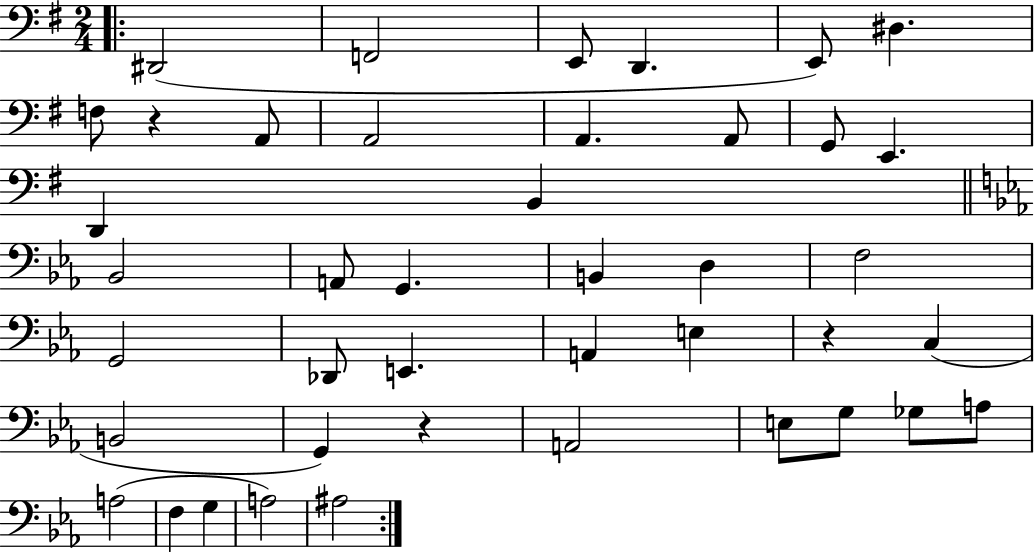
{
  \clef bass
  \numericTimeSignature
  \time 2/4
  \key g \major
  \repeat volta 2 { \bar ".|:" dis,2( | f,2 | e,8 d,4. | e,8) dis4. | \break f8 r4 a,8 | a,2 | a,4. a,8 | g,8 e,4. | \break d,4 b,4 | \bar "||" \break \key ees \major bes,2 | a,8 g,4. | b,4 d4 | f2 | \break g,2 | des,8 e,4. | a,4 e4 | r4 c4( | \break b,2 | g,4) r4 | a,2 | e8 g8 ges8 a8 | \break a2( | f4 g4 | a2) | ais2 | \break }
}